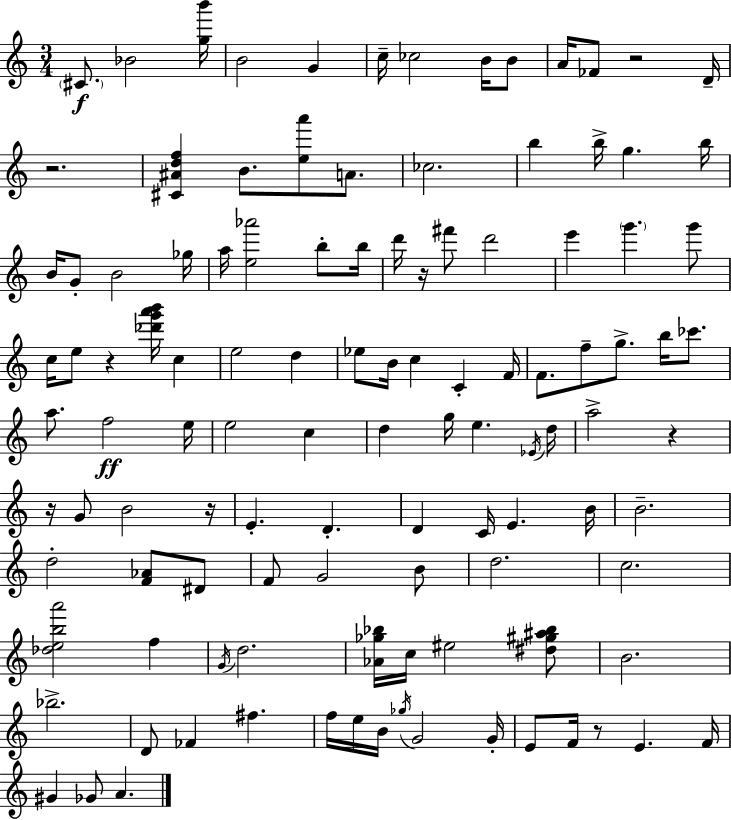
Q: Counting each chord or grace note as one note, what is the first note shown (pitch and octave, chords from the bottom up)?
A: C#4